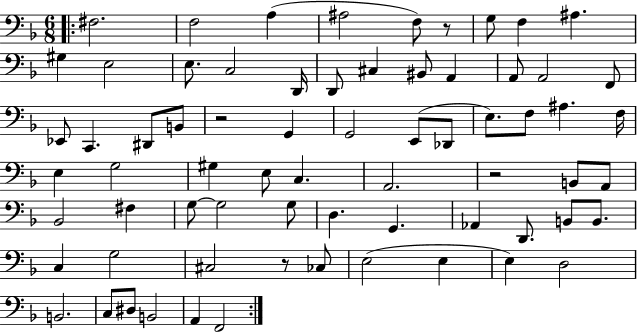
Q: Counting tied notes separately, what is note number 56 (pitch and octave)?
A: E3